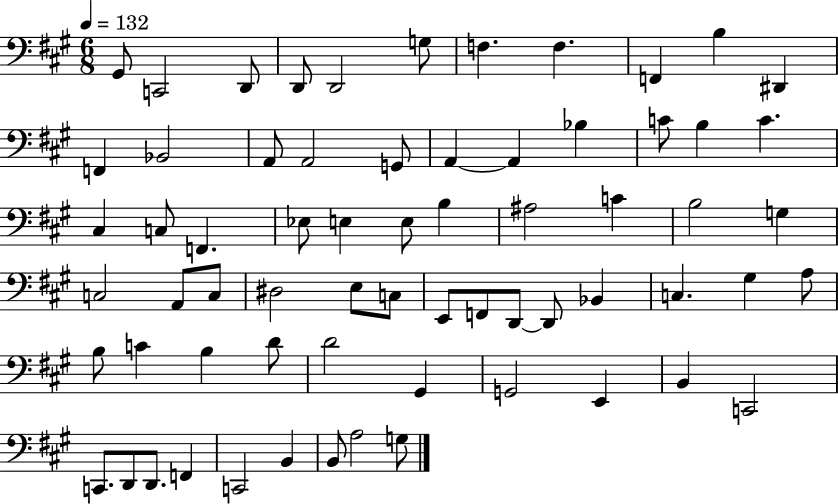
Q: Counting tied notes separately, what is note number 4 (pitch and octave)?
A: D2